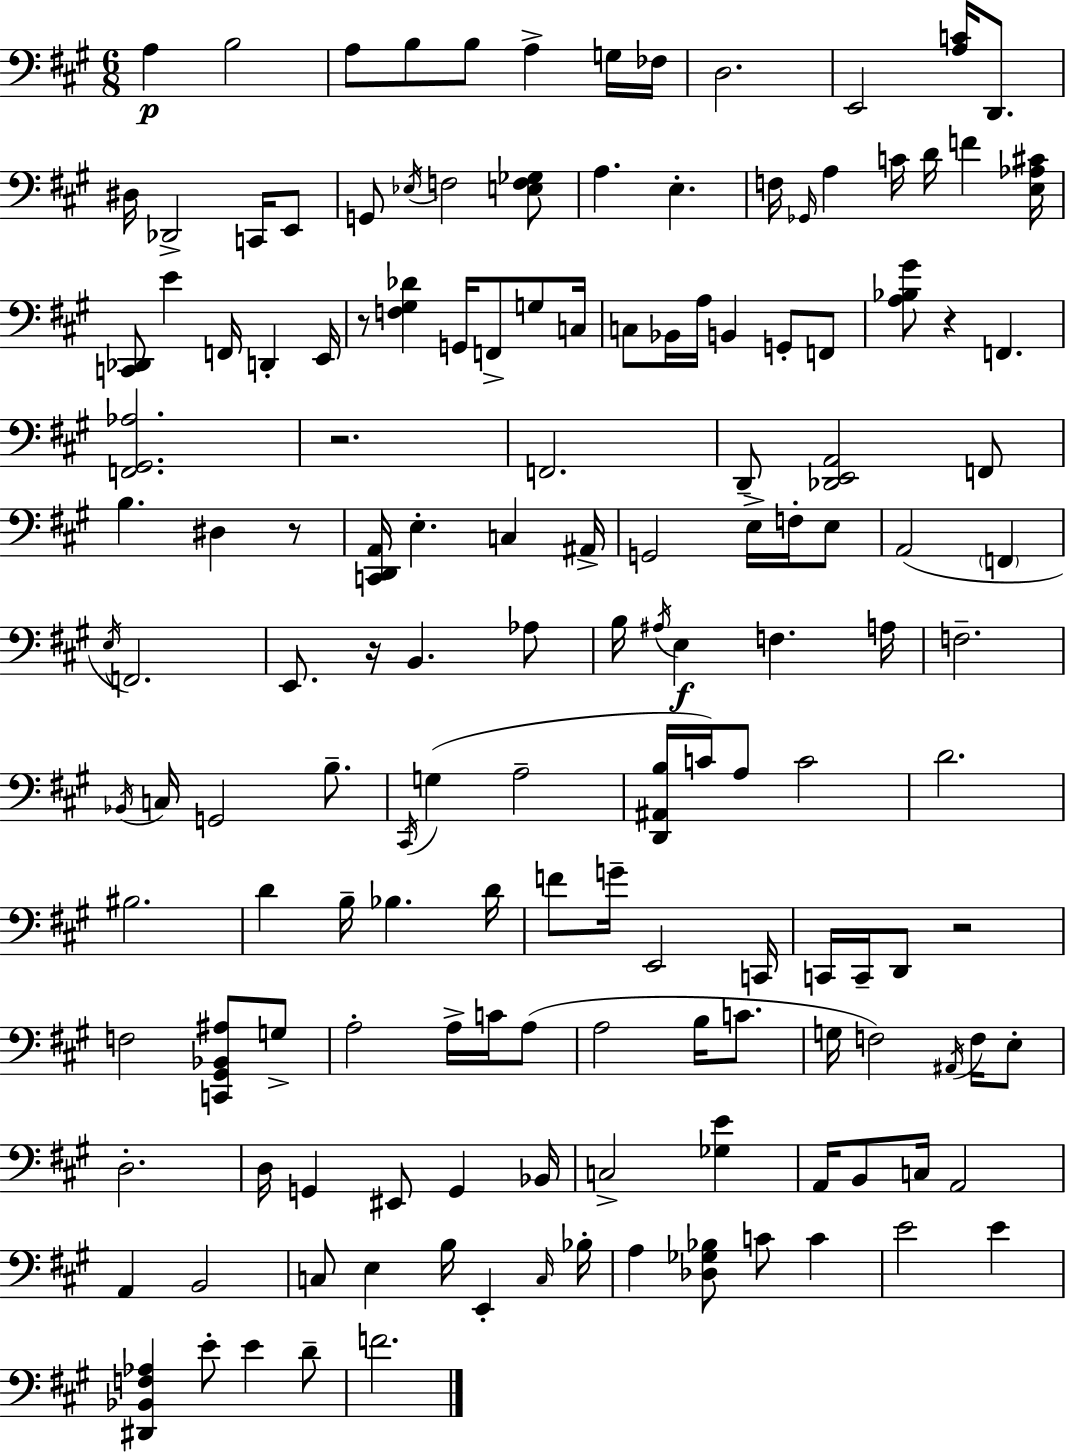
A3/q B3/h A3/e B3/e B3/e A3/q G3/s Fb3/s D3/h. E2/h [A3,C4]/s D2/e. D#3/s Db2/h C2/s E2/e G2/e {Eb3/s} F3/h [E3,F3,Gb3]/e A3/q. E3/q. F3/s {Gb2/s} A3/q C4/s D4/s F4/q [E3,Ab3,C#4]/s [C2,Db2]/e E4/q F2/s D2/q E2/s R/e [F3,G#3,Db4]/q G2/s F2/e G3/e C3/s C3/e Bb2/s A3/s B2/q G2/e F2/e [A3,Bb3,G#4]/e R/q F2/q. [F2,G#2,Ab3]/h. R/h. F2/h. D2/e [Db2,E2,A2]/h F2/e B3/q. D#3/q R/e [C2,D2,A2]/s E3/q. C3/q A#2/s G2/h E3/s F3/s E3/e A2/h F2/q {E3/s} F2/h. E2/e. R/s B2/q. Ab3/e B3/s {A#3/s} E3/q F3/q. A3/s F3/h. {Bb2/s} C3/s G2/h B3/e. {C#2/s} G3/q A3/h [D2,A#2,B3]/s C4/s A3/e C4/h D4/h. B#3/h. D4/q B3/s Bb3/q. D4/s F4/e G4/s E2/h C2/s C2/s C2/s D2/e R/h F3/h [C2,G#2,Bb2,A#3]/e G3/e A3/h A3/s C4/s A3/e A3/h B3/s C4/e. G3/s F3/h {A#2/s} F3/s E3/e D3/h. D3/s G2/q E#2/e G2/q Bb2/s C3/h [Gb3,E4]/q A2/s B2/e C3/s A2/h A2/q B2/h C3/e E3/q B3/s E2/q {C3/s} Bb3/s A3/q [Db3,Gb3,Bb3]/e C4/e C4/q E4/h E4/q [D#2,Bb2,F3,Ab3]/q E4/e E4/q D4/e F4/h.